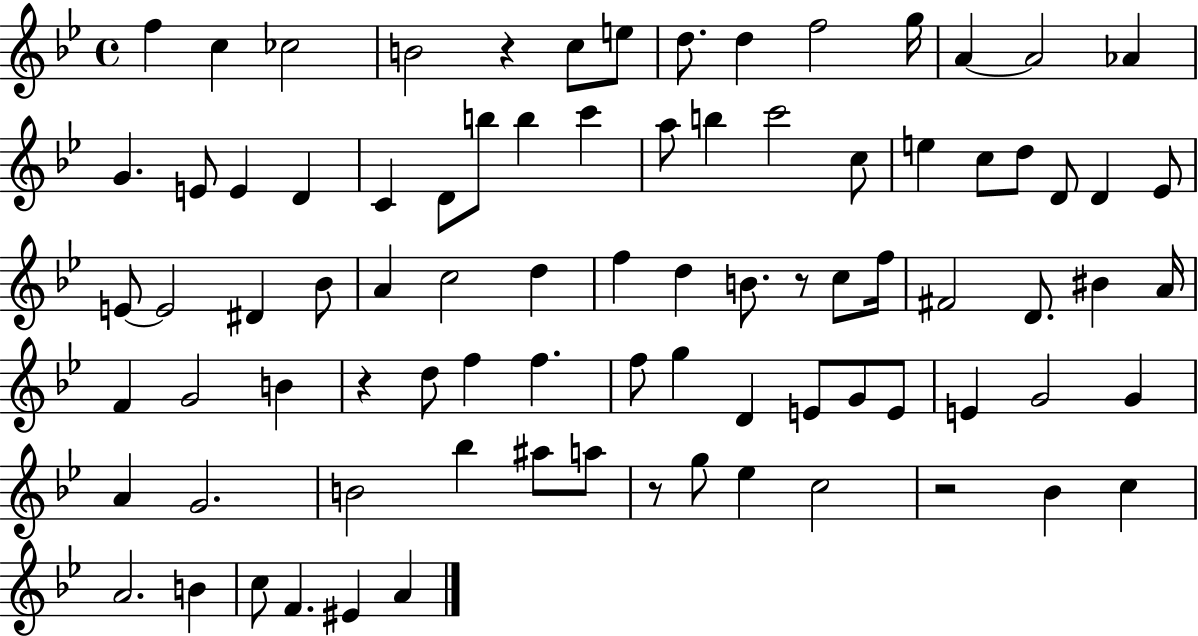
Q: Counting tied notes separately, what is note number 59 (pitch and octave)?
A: G4